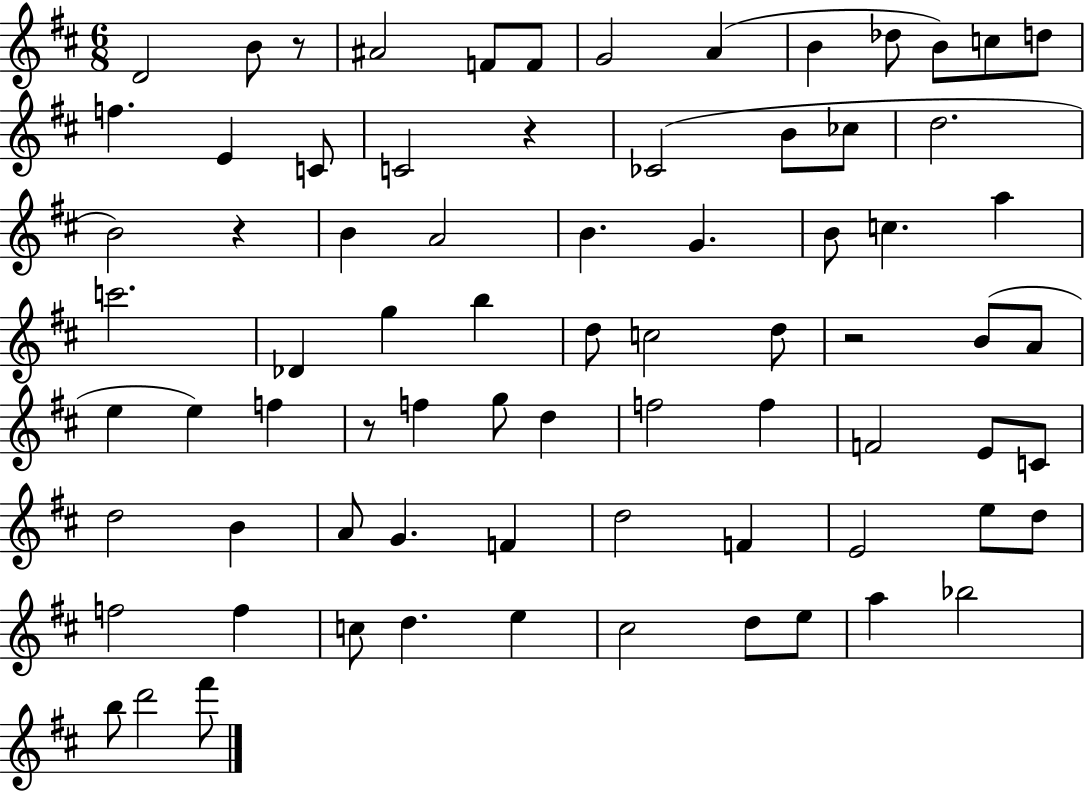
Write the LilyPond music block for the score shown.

{
  \clef treble
  \numericTimeSignature
  \time 6/8
  \key d \major
  d'2 b'8 r8 | ais'2 f'8 f'8 | g'2 a'4( | b'4 des''8 b'8) c''8 d''8 | \break f''4. e'4 c'8 | c'2 r4 | ces'2( b'8 ces''8 | d''2. | \break b'2) r4 | b'4 a'2 | b'4. g'4. | b'8 c''4. a''4 | \break c'''2. | des'4 g''4 b''4 | d''8 c''2 d''8 | r2 b'8( a'8 | \break e''4 e''4) f''4 | r8 f''4 g''8 d''4 | f''2 f''4 | f'2 e'8 c'8 | \break d''2 b'4 | a'8 g'4. f'4 | d''2 f'4 | e'2 e''8 d''8 | \break f''2 f''4 | c''8 d''4. e''4 | cis''2 d''8 e''8 | a''4 bes''2 | \break b''8 d'''2 fis'''8 | \bar "|."
}